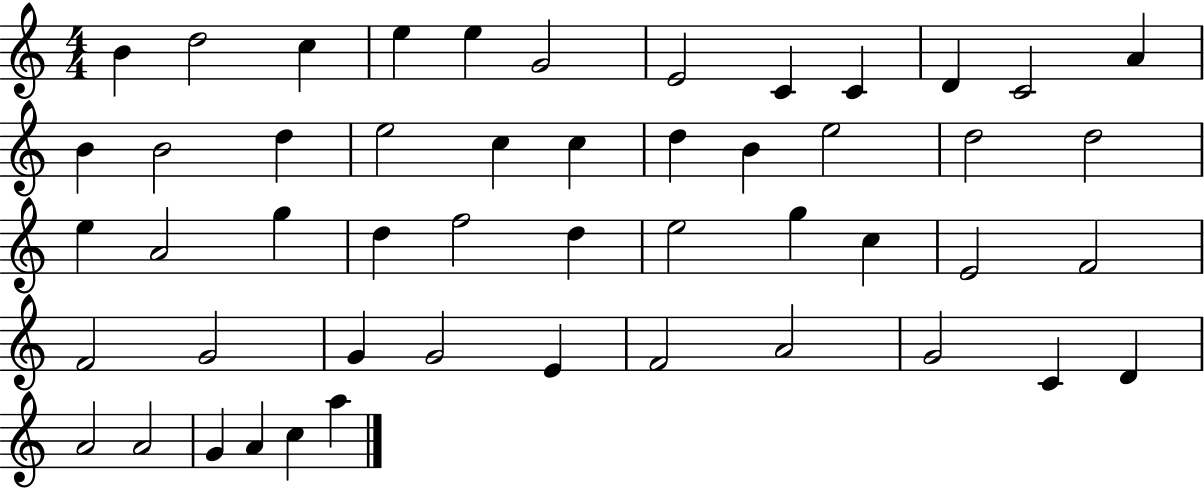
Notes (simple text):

B4/q D5/h C5/q E5/q E5/q G4/h E4/h C4/q C4/q D4/q C4/h A4/q B4/q B4/h D5/q E5/h C5/q C5/q D5/q B4/q E5/h D5/h D5/h E5/q A4/h G5/q D5/q F5/h D5/q E5/h G5/q C5/q E4/h F4/h F4/h G4/h G4/q G4/h E4/q F4/h A4/h G4/h C4/q D4/q A4/h A4/h G4/q A4/q C5/q A5/q